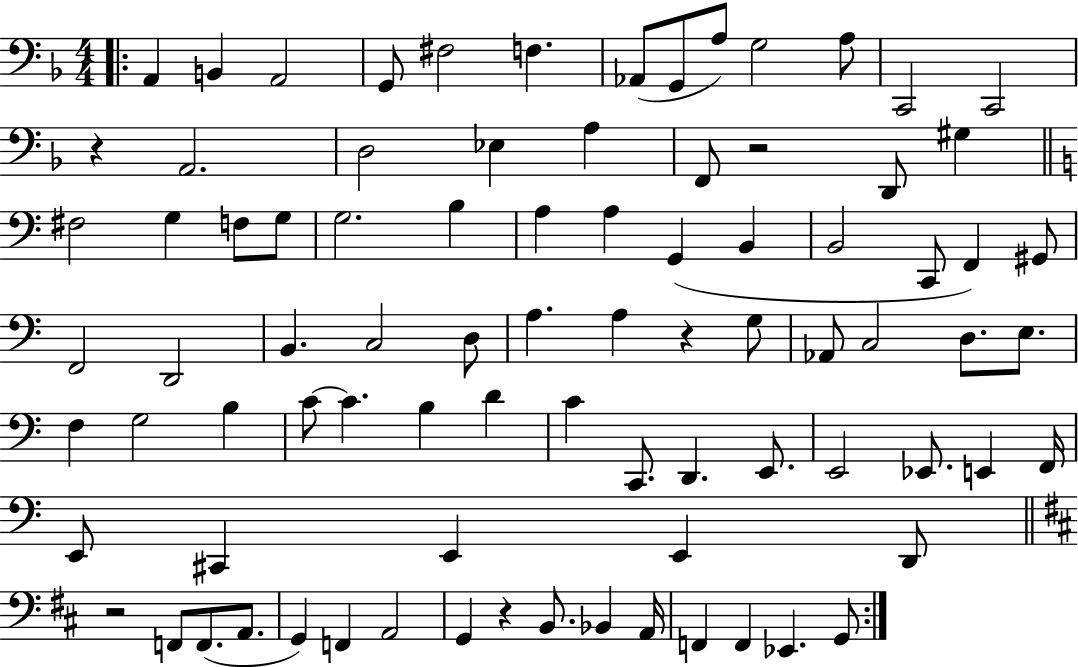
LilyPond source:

{
  \clef bass
  \numericTimeSignature
  \time 4/4
  \key f \major
  \repeat volta 2 { \bar ".|:" a,4 b,4 a,2 | g,8 fis2 f4. | aes,8( g,8 a8) g2 a8 | c,2 c,2 | \break r4 a,2. | d2 ees4 a4 | f,8 r2 d,8 gis4 | \bar "||" \break \key c \major fis2 g4 f8 g8 | g2. b4 | a4 a4 g,4( b,4 | b,2 c,8 f,4) gis,8 | \break f,2 d,2 | b,4. c2 d8 | a4. a4 r4 g8 | aes,8 c2 d8. e8. | \break f4 g2 b4 | c'8~ c'4. b4 d'4 | c'4 c,8. d,4. e,8. | e,2 ees,8. e,4 f,16 | \break e,8 cis,4 e,4 e,4 d,8 | \bar "||" \break \key d \major r2 f,8 f,8.( a,8. | g,4) f,4 a,2 | g,4 r4 b,8. bes,4 a,16 | f,4 f,4 ees,4. g,8 | \break }
}